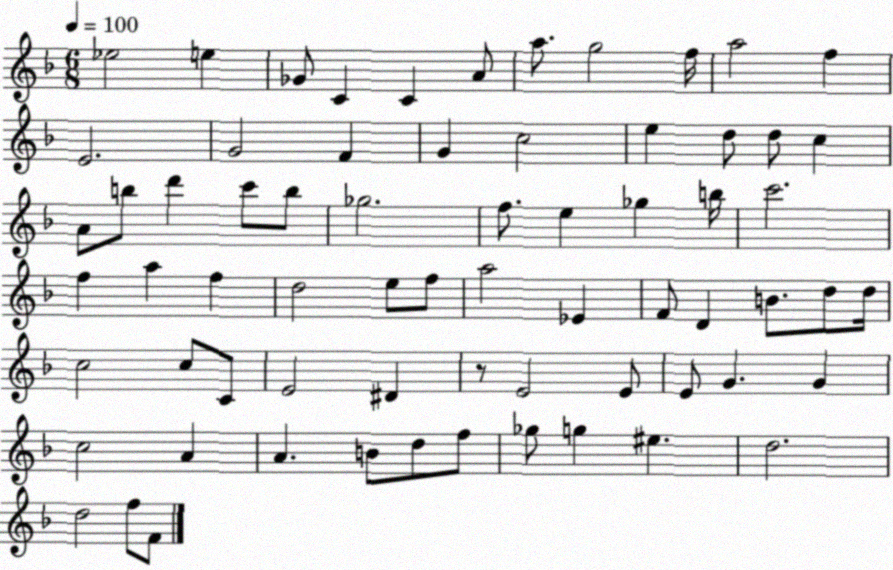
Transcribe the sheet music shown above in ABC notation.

X:1
T:
M:6/8
L:1/8
Q:1/4=100
K:F
_e4 =e2 | _G C2 C2 A | a3/2 g4 f/2 | a4 f2 |
E6 | G4 F2 | G2 c4 | e2 d d c2 |
A =b d'2 c' =b | _g6 | f3/2 e2 _g2 =b/2 | c'6 |
f2 a2 f2 | d4 e f | a4 _E2 | F D2 =B3/2 d d/2 |
c4 c C | E4 ^D2 | z E4 E | E G3 G2 |
c4 A2 | A3 =B d f | _g =g2 ^e3 | d6 |
d4 f F |]